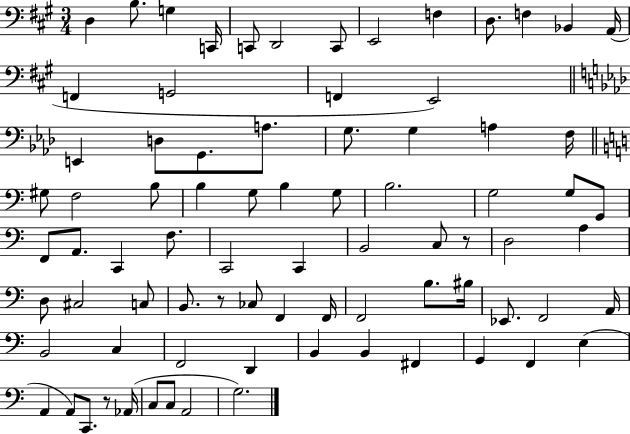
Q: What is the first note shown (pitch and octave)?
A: D3